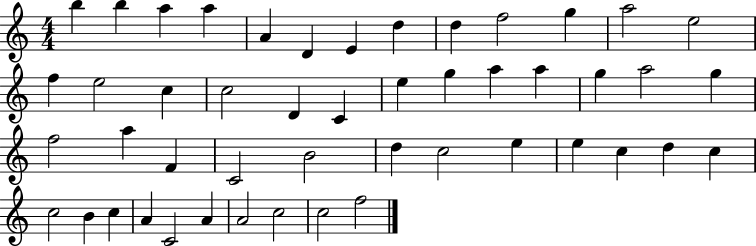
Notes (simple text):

B5/q B5/q A5/q A5/q A4/q D4/q E4/q D5/q D5/q F5/h G5/q A5/h E5/h F5/q E5/h C5/q C5/h D4/q C4/q E5/q G5/q A5/q A5/q G5/q A5/h G5/q F5/h A5/q F4/q C4/h B4/h D5/q C5/h E5/q E5/q C5/q D5/q C5/q C5/h B4/q C5/q A4/q C4/h A4/q A4/h C5/h C5/h F5/h